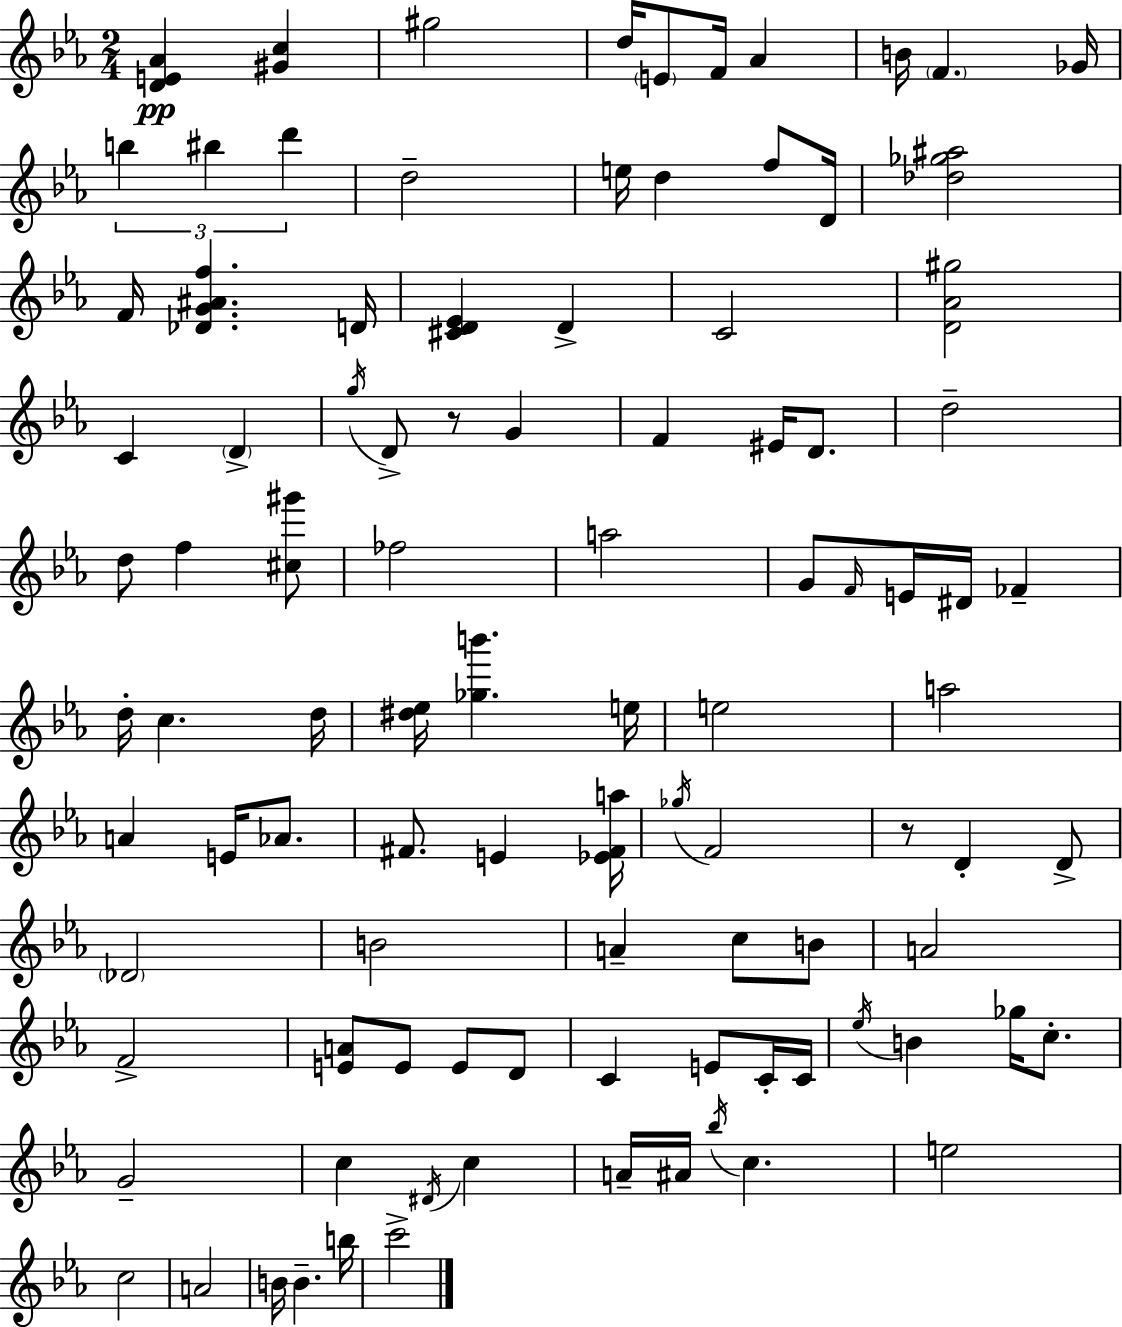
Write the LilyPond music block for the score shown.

{
  \clef treble
  \numericTimeSignature
  \time 2/4
  \key ees \major
  <d' e' aes'>4\pp <gis' c''>4 | gis''2 | d''16 \parenthesize e'8 f'16 aes'4 | b'16 \parenthesize f'4. ges'16 | \break \tuplet 3/2 { b''4 bis''4 d'''4 } | d''2-- | e''16 d''4 f''8 d'16 | <des'' ges'' ais''>2 | \break f'16 <des' g' ais' f''>4. d'16 | <cis' d' ees'>4 d'4-> | c'2 | <d' aes' gis''>2 | \break c'4 \parenthesize d'4-> | \acciaccatura { g''16 } d'8-> r8 g'4 | f'4 eis'16 d'8. | d''2-- | \break d''8 f''4 <cis'' gis'''>8 | fes''2 | a''2 | g'8 \grace { f'16 } e'16 dis'16 fes'4-- | \break d''16-. c''4. d''16 | <dis'' ees''>16 <ges'' b'''>4. e''16 | e''2 | a''2 | \break a'4 e'16 aes'8. | fis'8. e'4 <ees' fis' a''>16 | \acciaccatura { ges''16 } f'2 | r8 d'4-. d'8-> | \break \parenthesize des'2 | b'2 | a'4-- c''8 b'8 | a'2 | \break f'2-> | <e' a'>8 e'8 e'8 d'8 | c'4 e'8 c'16-. c'16 | \acciaccatura { ees''16 } b'4 ges''16 c''8.-. | \break g'2-- | c''4 \acciaccatura { dis'16 } c''4 | a'16-- ais'16 \acciaccatura { bes''16 } c''4. | e''2 | \break c''2 | a'2 | b'16 b'4.-- b''16 | c'''2-> | \break \bar "|."
}